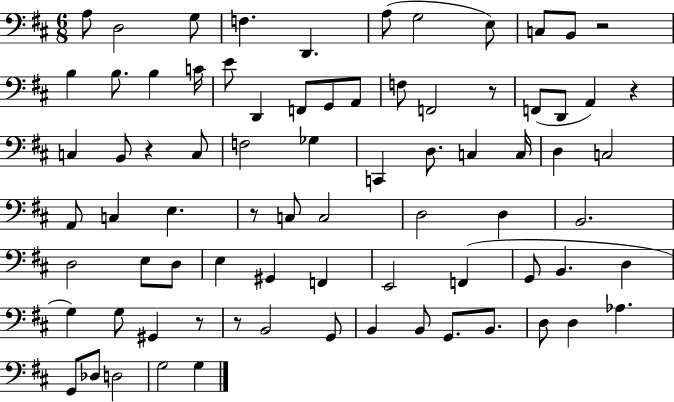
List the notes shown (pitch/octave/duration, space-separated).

A3/e D3/h G3/e F3/q. D2/q. A3/e G3/h E3/e C3/e B2/e R/h B3/q B3/e. B3/q C4/s E4/e D2/q F2/e G2/e A2/e F3/e F2/h R/e F2/e D2/e A2/q R/q C3/q B2/e R/q C3/e F3/h Gb3/q C2/q D3/e. C3/q C3/s D3/q C3/h A2/e C3/q E3/q. R/e C3/e C3/h D3/h D3/q B2/h. D3/h E3/e D3/e E3/q G#2/q F2/q E2/h F2/q G2/e B2/q. D3/q G3/q G3/e G#2/q R/e R/e B2/h G2/e B2/q B2/e G2/e. B2/e. D3/e D3/q Ab3/q. G2/e Db3/e D3/h G3/h G3/q